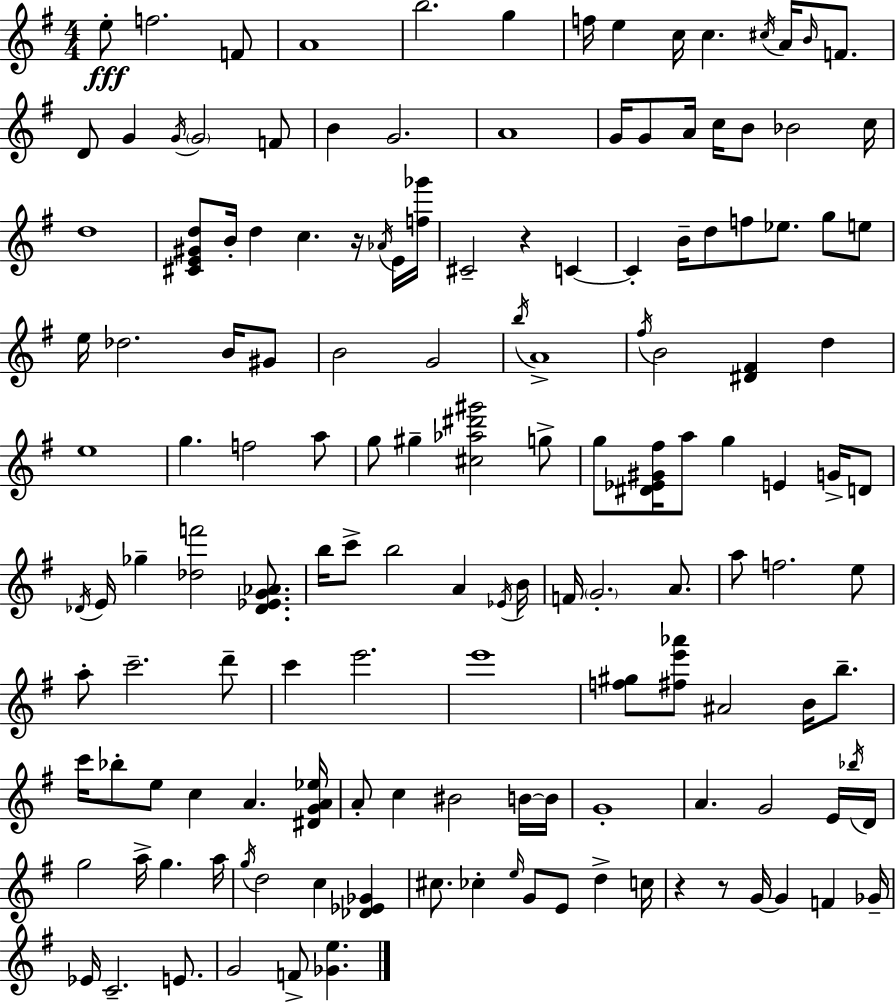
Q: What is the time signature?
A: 4/4